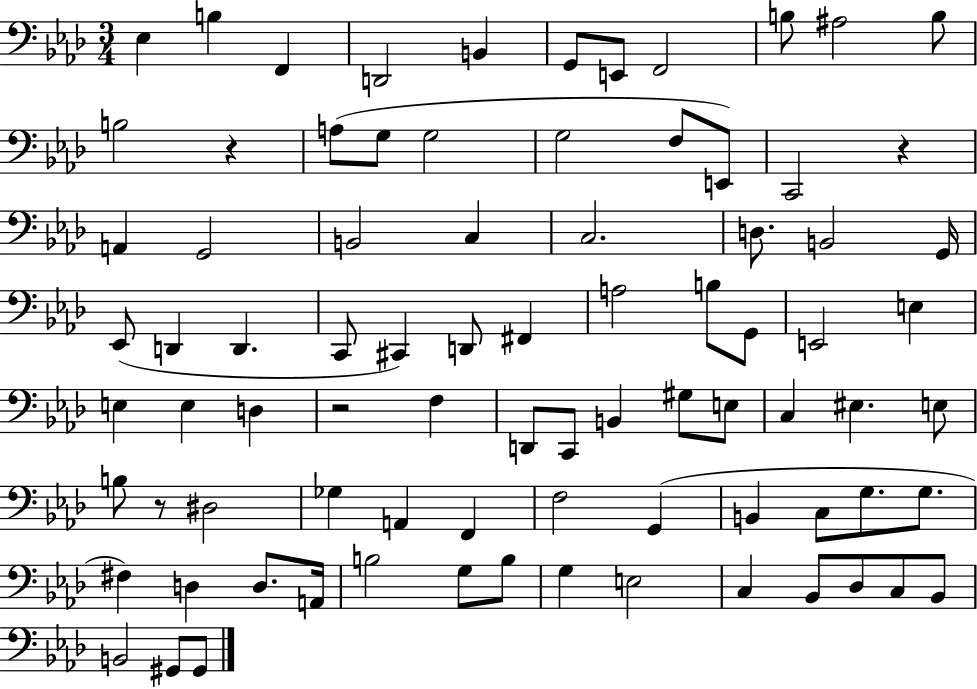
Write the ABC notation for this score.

X:1
T:
M:3/4
L:1/8
K:Ab clef=bass
E,2 =B,2 F,,2 | =D,,4 =B,,2 | G,, =E,, F,,4 | =B, ^A,4 =B, |
=B,4 z2 | (=A, G, G,4 | G,4 F, =E,,) | C,,4 z2 |
=A,,2 G,,4 | =B,,4 C,2 | C,6 | =D,3/2 =B,,4 G,,/2 |
(E,, =D,,2 =D,,3 | C,, ^C,,2) =D,, ^F,,2 | =A,4 =B, G,, | =E,,4 =E,2 |
=E,2 =E,2 =D,2 | z4 F,2 | =D,, C,, =B,,2 ^G, =E, | C,2 ^E,3 =E, |
=B, z ^D,4 | _G,2 =A,,2 F,,2 | F,4 (G,,2 | =B,,2 C, G,3/2 G,3/2 |
^F,2) =D,2 =D,3/2 =A,,/2 | =B,4 G, =B, | G,2 =E,4 | C,2 B,, D, C, B,, |
=B,,4 ^G,, ^G,, |]